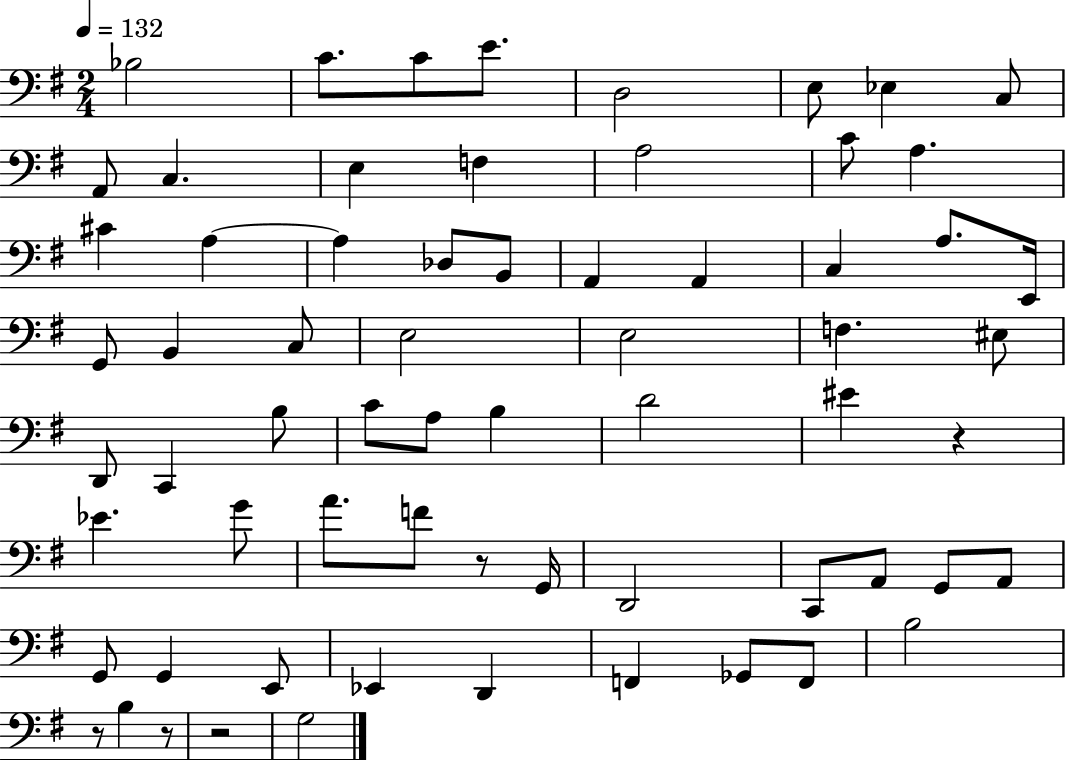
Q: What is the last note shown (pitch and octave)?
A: G3